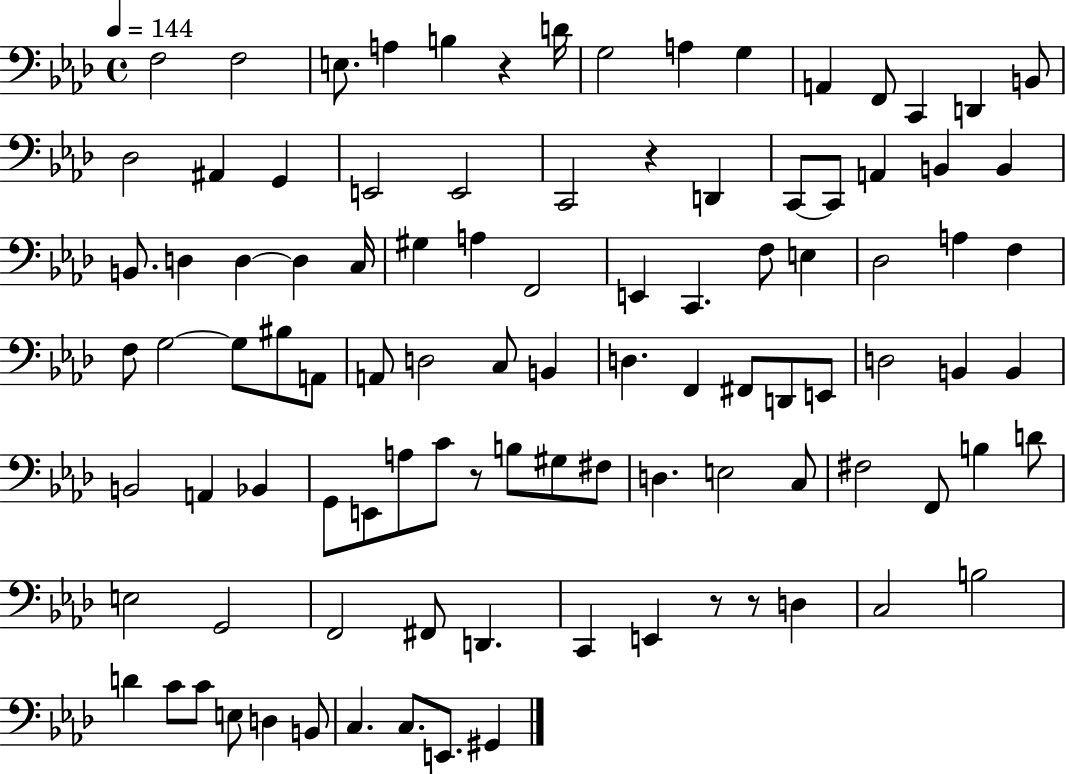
{
  \clef bass
  \time 4/4
  \defaultTimeSignature
  \key aes \major
  \tempo 4 = 144
  f2 f2 | e8. a4 b4 r4 d'16 | g2 a4 g4 | a,4 f,8 c,4 d,4 b,8 | \break des2 ais,4 g,4 | e,2 e,2 | c,2 r4 d,4 | c,8~ c,8 a,4 b,4 b,4 | \break b,8. d4 d4~ d4 c16 | gis4 a4 f,2 | e,4 c,4. f8 e4 | des2 a4 f4 | \break f8 g2~ g8 bis8 a,8 | a,8 d2 c8 b,4 | d4. f,4 fis,8 d,8 e,8 | d2 b,4 b,4 | \break b,2 a,4 bes,4 | g,8 e,8 a8 c'8 r8 b8 gis8 fis8 | d4. e2 c8 | fis2 f,8 b4 d'8 | \break e2 g,2 | f,2 fis,8 d,4. | c,4 e,4 r8 r8 d4 | c2 b2 | \break d'4 c'8 c'8 e8 d4 b,8 | c4. c8. e,8. gis,4 | \bar "|."
}